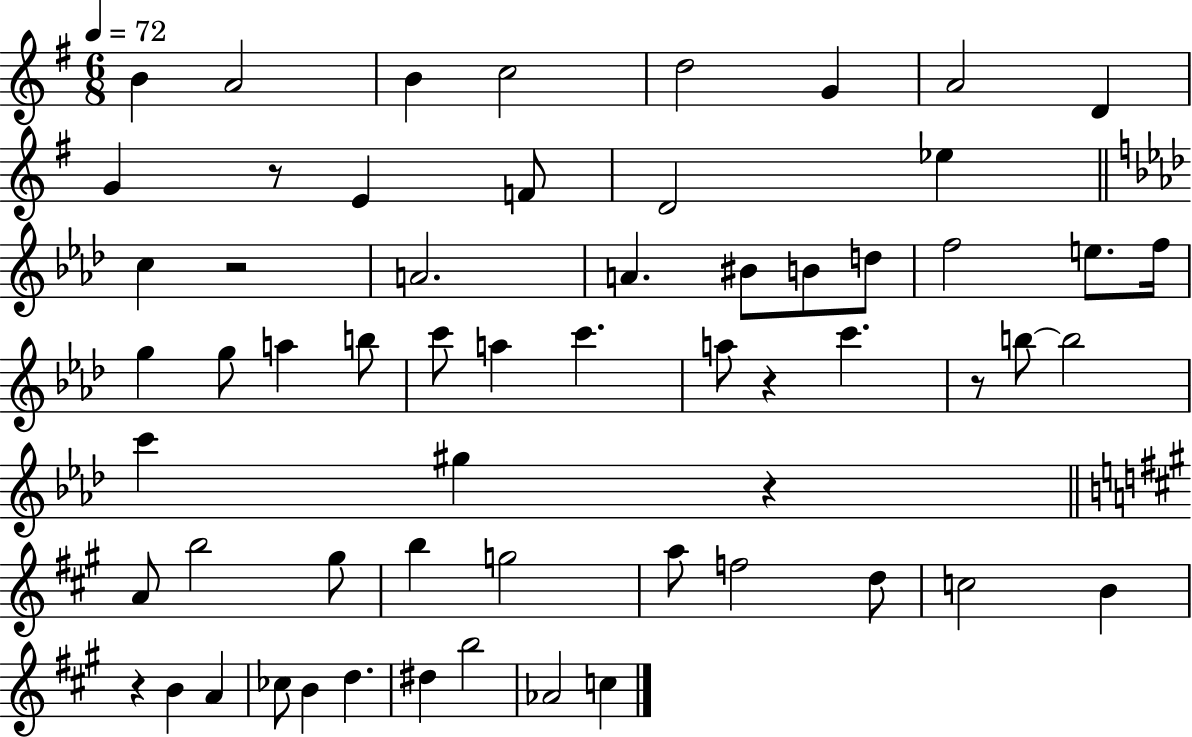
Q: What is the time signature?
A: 6/8